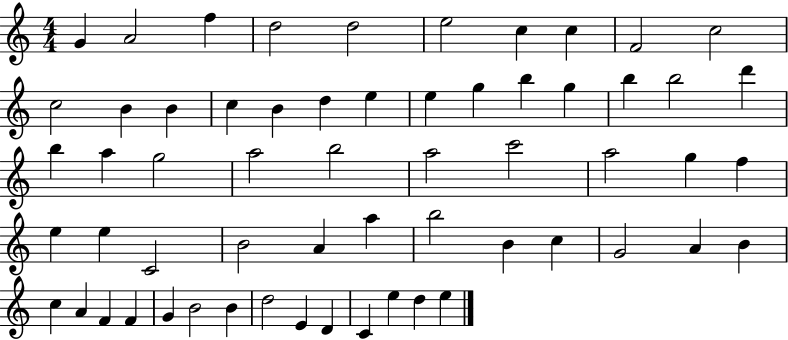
X:1
T:
M:4/4
L:1/8
K:C
G2 A4 f2 | d4 d4 | e4 c2 c2 | F4 c4 |
c4 B2 B2 | c2 B2 d2 e2 | e2 g2 b2 g2 | b2 b4 d'2 |
b2 a2 g4 | a4 b4 | a4 c'4 | a4 g2 f2 |
e2 e2 C4 | B4 A2 a2 | b4 B2 c2 | G4 A2 B2 |
c2 A2 F2 F2 | G2 B4 B2 | d4 E2 D2 | C2 e2 d2 e2 |]